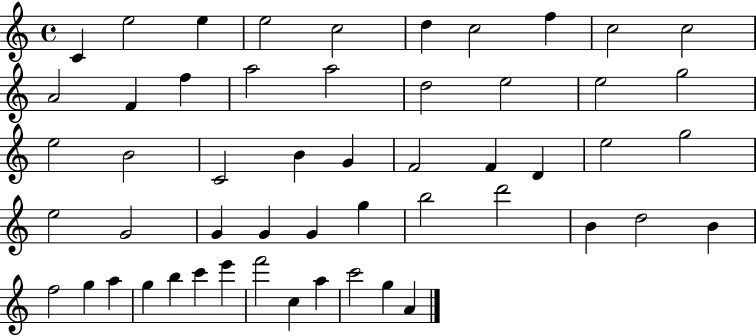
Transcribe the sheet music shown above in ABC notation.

X:1
T:
M:C
L:1/8
K:C
C2 e4 e2 | e4 c4 | d2 c4 f2 | c4 c4 |
A4 F2 f2 | a4 a4 | d4 e4 | e4 g4 |
e4 B4 | C4 B2 G2 | F4 F2 D2 | e4 g4 |
e4 G4 | G2 G2 G2 g2 | b4 d'4 | B2 d4 B2 |
f4 g2 a2 | g2 b2 c'2 e'2 | f'4 c2 a2 | c'4 g2 A2 |]